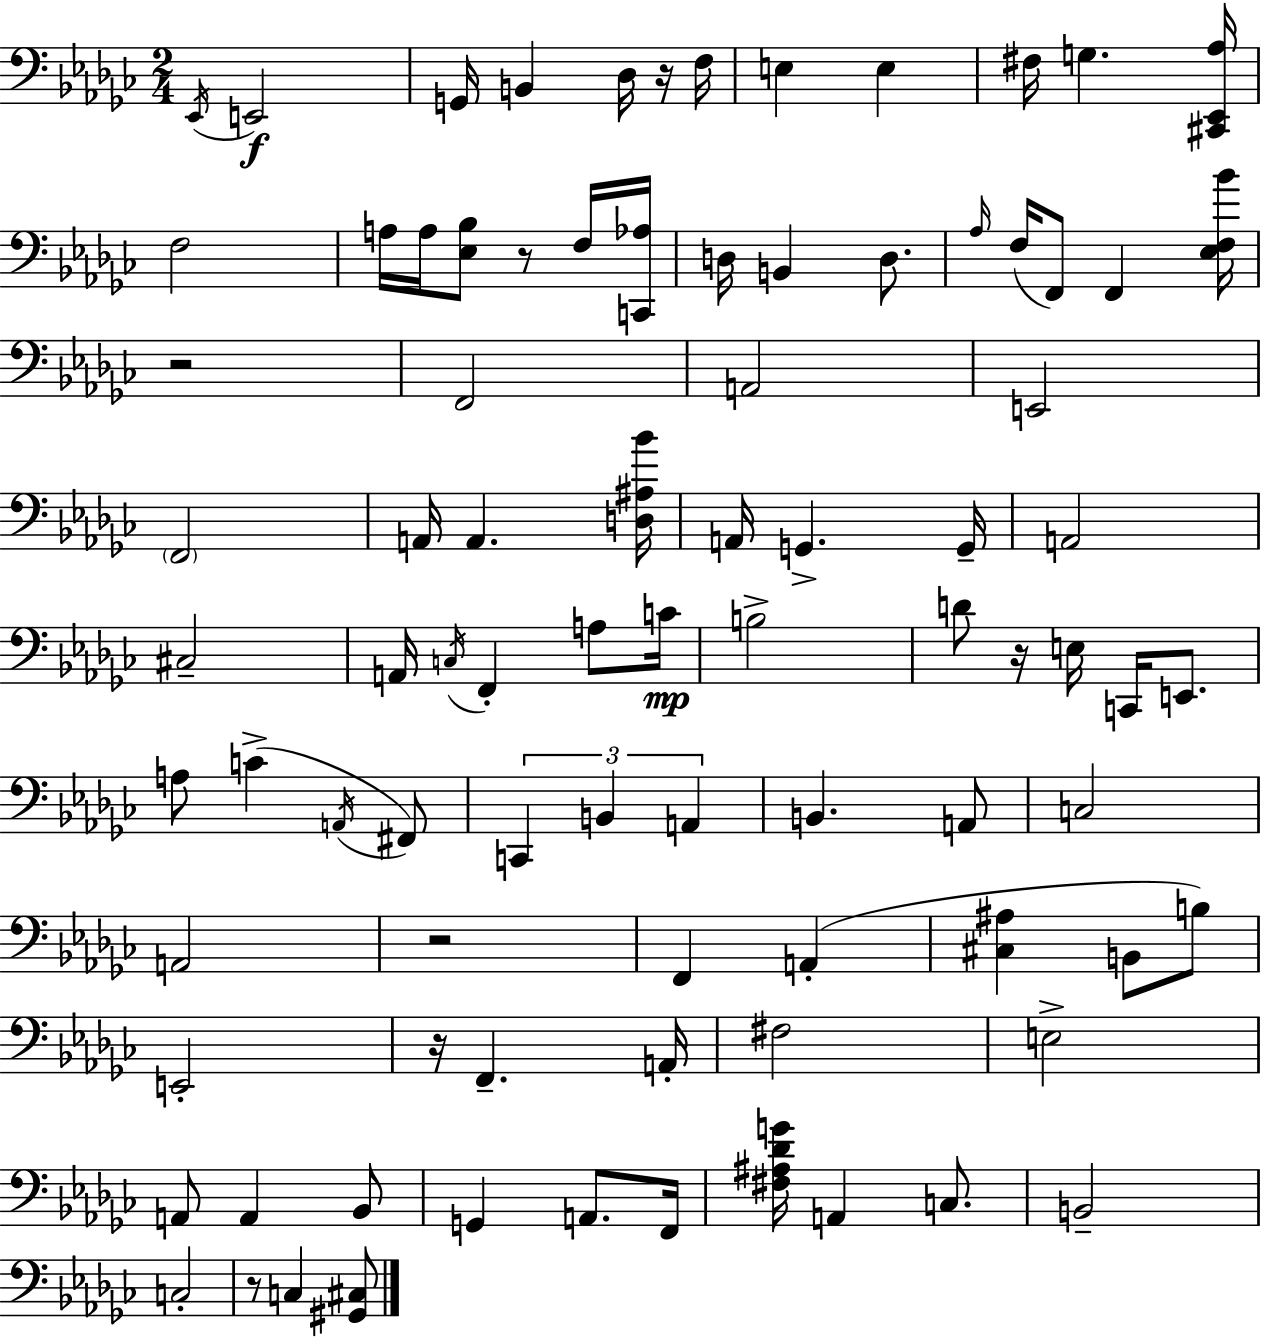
{Eb2/s} E2/h G2/s B2/q Db3/s R/s F3/s E3/q E3/q F#3/s G3/q. [C#2,Eb2,Ab3]/s F3/h A3/s A3/s [Eb3,Bb3]/e R/e F3/s [C2,Ab3]/s D3/s B2/q D3/e. {Ab3/s} F3/s F2/e F2/q [Eb3,F3,Bb4]/s R/h F2/h A2/h E2/h F2/h A2/s A2/q. [D3,A#3,Bb4]/s A2/s G2/q. G2/s A2/h C#3/h A2/s {C3/s} F2/q A3/e C4/s B3/h D4/e R/s E3/s C2/s E2/e. A3/e C4/q {A2/s} F#2/e 3(C2/q B2/q A2/q) B2/q. A2/e C3/h A2/h R/h F2/q A2/q [C#3,A#3]/q B2/e B3/e E2/h R/s F2/q. A2/s F#3/h E3/h A2/e A2/q Bb2/e G2/q A2/e. F2/s [F#3,A#3,Db4,G4]/s A2/q C3/e. B2/h C3/h R/e C3/q [G#2,C#3]/e